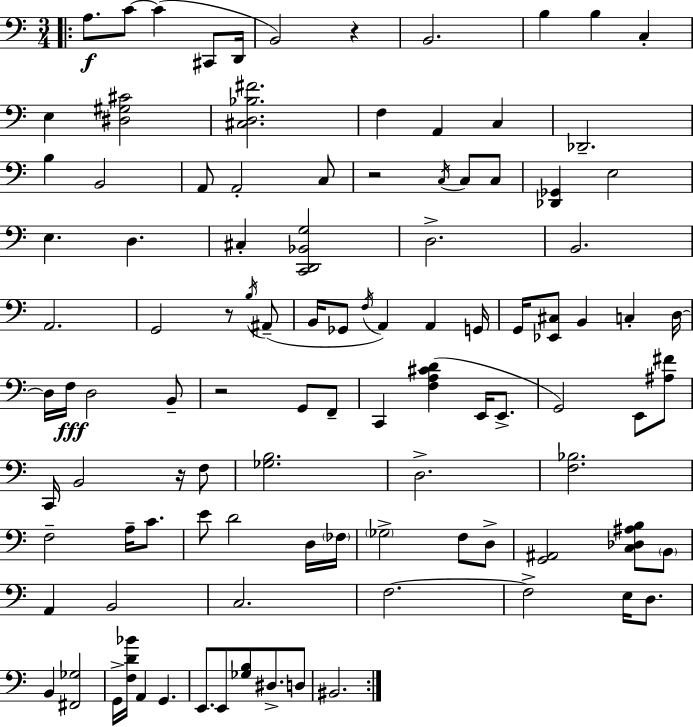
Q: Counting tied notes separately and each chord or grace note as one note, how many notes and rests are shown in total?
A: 104